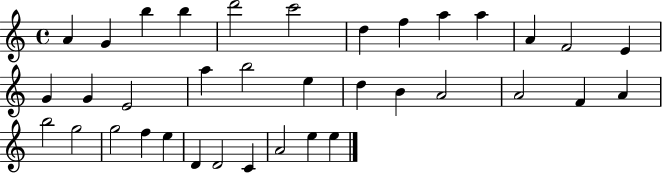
X:1
T:
M:C
L:1/8
K:C
A2 G2 b2 b2 | d'4 c'4 | d2 f2 a2 a2 | A2 F4 E2 |
G2 G2 E4 | a2 b4 e2 | d2 B2 A4 | A4 F2 A2 |
b4 g4 | g4 f2 e2 | D2 D4 C2 | A4 e2 e2 |]